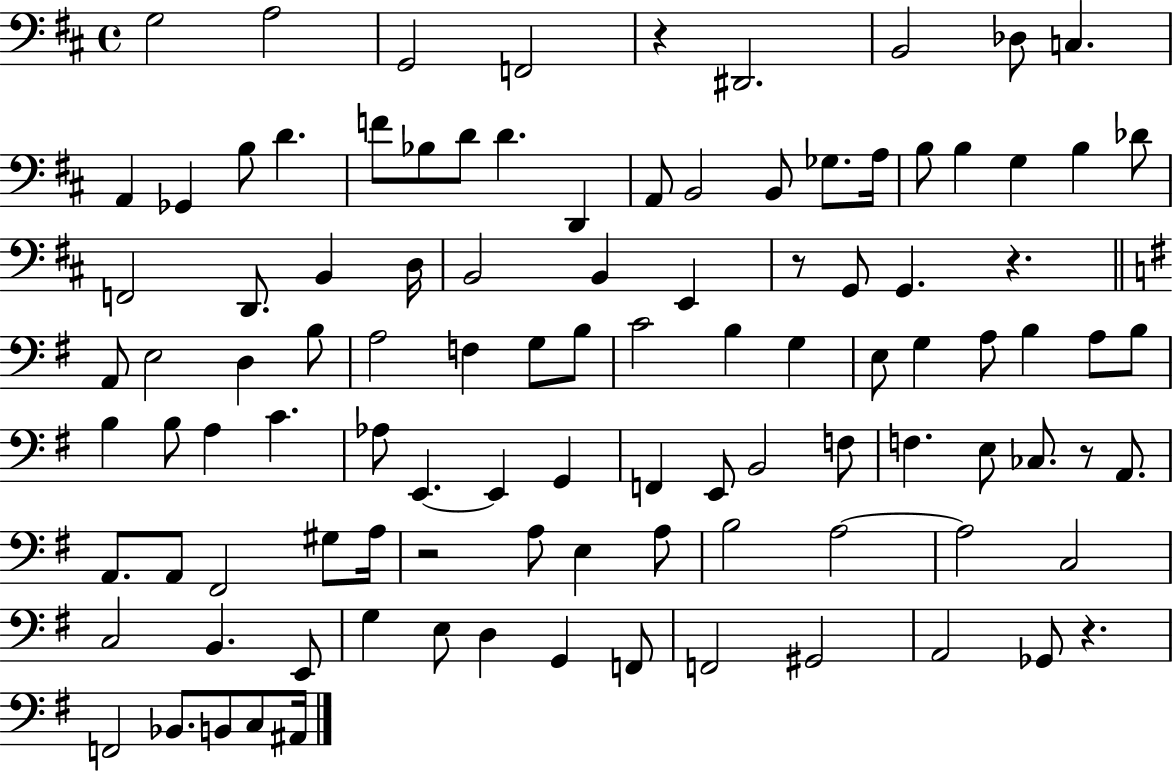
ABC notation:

X:1
T:
M:C
L:1/8
K:D clef=bass
G,4 A,4 | G,,4 =F,,4 | z2 ^D,,6 | B,,4 _D, =C,3 |
A,,2 _G,,2 B, D3 | =F _B, D D3 D,,2 | A,, B,,4 B,, _G,3/2 A,/2 | B, B,2 G,2 B,2 _D |
=F,,4 D,,3/2 B,,2 D,/2 | B,,4 B,,2 E,,2 | z G,, G,,3 z3 ||
K:G clef=bass
A,, E,4 D,2 B, | A,4 =F,2 G, B, | C4 B,2 G,2 | E, G,2 A, B,2 A, B, |
B,2 B, A,2 C3 | _A, E,,3- E,,2 G,,2 | =F,,2 E,, B,,4 =F, | =F,3 E, _C,3/2 z A,,3/2 |
A,,3/2 A,, F,,4 ^G, A,/2 | z4 A, E,2 A, | B,4 A,4- | A,4 C,4 |
C,4 B,,3 E,, | G,2 E, D,2 G,,2 =F,, | =F,,4 ^G,,4 | A,,4 _G,, z3 |
=F,,4 _B,,3/2 =B,, C, ^A,,/2 |]